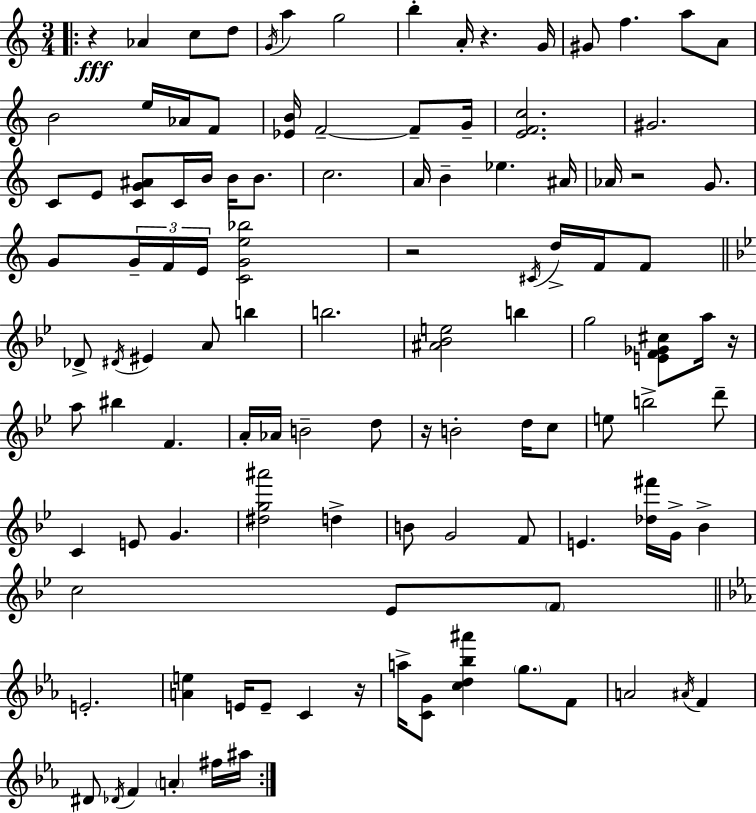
R/q Ab4/q C5/e D5/e {G4/s} A5/q G5/h B5/q A4/s R/q. G4/s G#4/e F5/q. A5/e A4/e B4/h E5/s Ab4/s F4/e [Eb4,B4]/s F4/h F4/e G4/s [E4,F4,C5]/h. G#4/h. C4/e E4/e [C4,G4,A#4]/e C4/s B4/s B4/s B4/e. C5/h. A4/s B4/q Eb5/q. A#4/s Ab4/s R/h G4/e. G4/e 3(G4/s F4/s E4/s) [C4,G4,E5,Bb5]/h R/h {C#4/s} D5/s F4/s F4/e Db4/e {D#4/s} E#4/q A4/e B5/q B5/h. [A#4,Bb4,E5]/h B5/q G5/h [E4,F4,Gb4,C#5]/e A5/s R/s A5/e B#5/q F4/q. A4/s Ab4/s B4/h D5/e R/s B4/h D5/s C5/e E5/e B5/h D6/e C4/q E4/e G4/q. [D#5,G5,A#6]/h D5/q B4/e G4/h F4/e E4/q. [Db5,F#6]/s G4/s Bb4/q C5/h Eb4/e F4/e E4/h. [A4,E5]/q E4/s E4/e C4/q R/s A5/s [C4,G4]/e [C5,D5,Bb5,A#6]/q G5/e. F4/e A4/h {A#4/s} F4/q D#4/e {Db4/s} F4/q A4/q F#5/s A#5/s